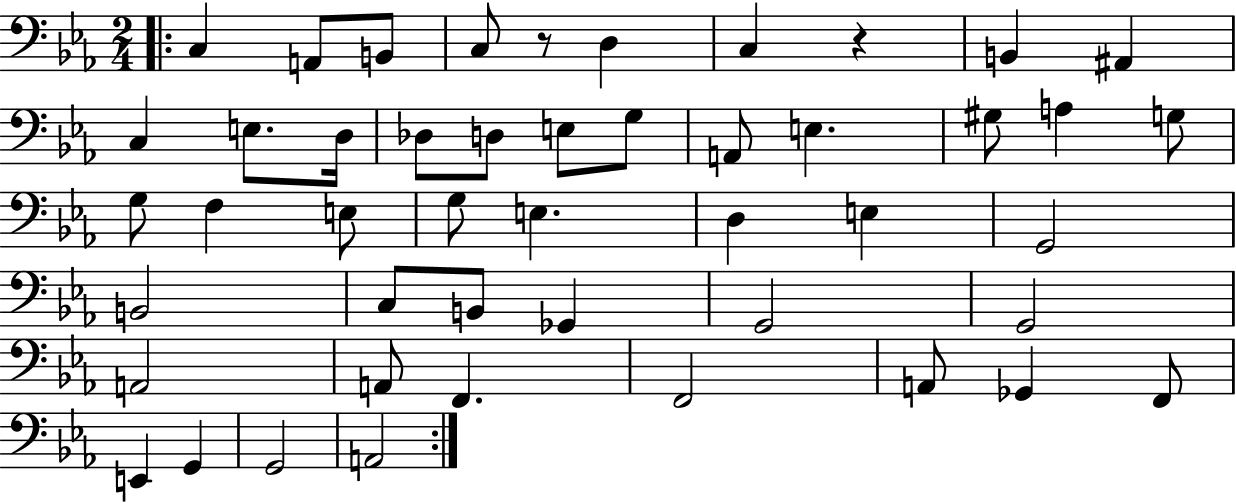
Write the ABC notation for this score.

X:1
T:
M:2/4
L:1/8
K:Eb clef=bass
|: C,2 =A,, =B,, | C, z D,2 | C,2 z2 | =B,,2 ^A,,2 |
C,2 =E,3/2 D,/2 | _D, =D, =E, G, | =A,, =E,3 | ^G, =A,2 =G, |
G, F,2 =E, | G, =E,3 | D,2 =E,2 | G,,4 |
=B,,4 | C, =B,, _G,,2 | G,,4 | G,,4 |
=A,,4 | =A,, F,,3 | F,,4 | =A,, _G,,2 F,, |
=E,,2 G,,2 | G,,4 | =A,,4 :|